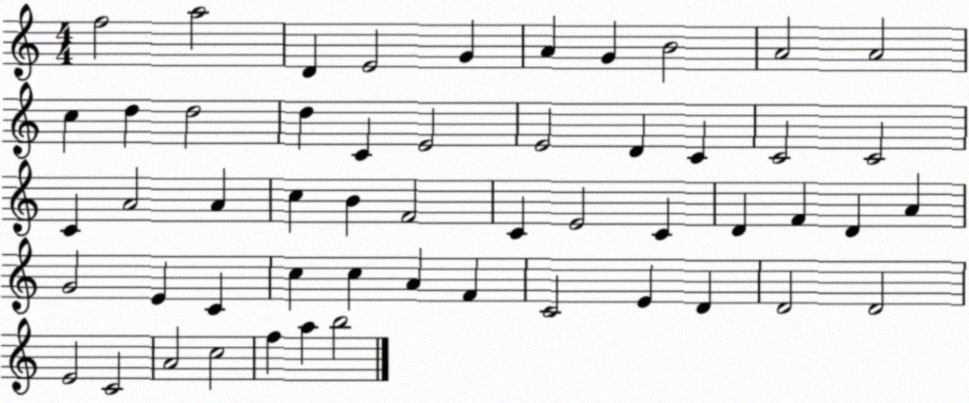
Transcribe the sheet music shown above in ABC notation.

X:1
T:
M:4/4
L:1/8
K:C
f4 a4 | D2 E4 G2 | A2 G2 B4 | A4 A4 |
c2 d2 d4 | d2 C2 E4 | E4 D2 C2 | C4 C4 |
C2 A4 A2 | c2 B2 F4 | C2 E4 C2 | D2 F2 D2 A2 |
G4 E2 C2 | c2 c2 A2 F2 | C4 E2 D2 | D4 D4 |
E4 C4 | A4 c4 | f2 a2 b4 |]